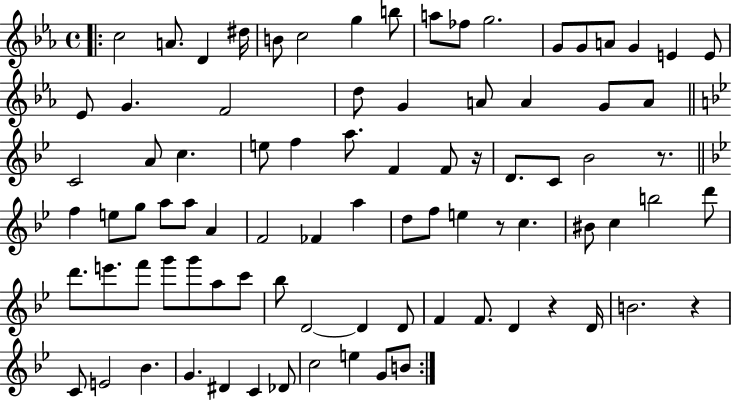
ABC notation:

X:1
T:
M:C
L:1/8
K:Eb
|: c4 =A3/2 D2 ^d/2 | =B c4 g2 =b | =a _f g6 | G G =A G2 =E2 =E |
E G3 F4 | d G2 =A =A2 G =A ||
K:Bb
C4 A c3 | =e f2 a3/2 F2 F z/2 | D3/2 C B4 z3/2 ||
K:Gm
f2 =e g a a A2 | F4 _F2 a2 | d f =e2 z c3 | ^B c2 =b4 d' |
d'3/2 =e'3/2 f' g' g' a c' | b D4- D2 D | F2 F3/2 D2 z2 D/2 | =B6 z2 |
C =E4 B3 | G3 ^D2 C2 _D | c4 =e2 G =B :|